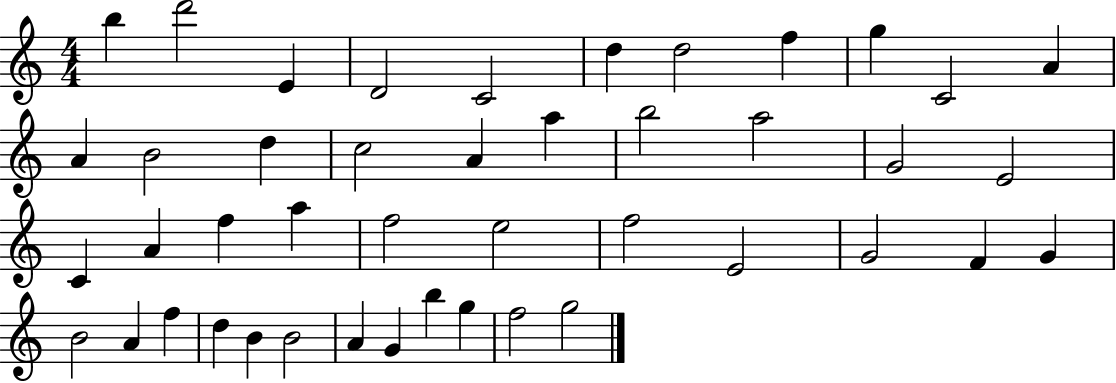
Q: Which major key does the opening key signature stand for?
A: C major